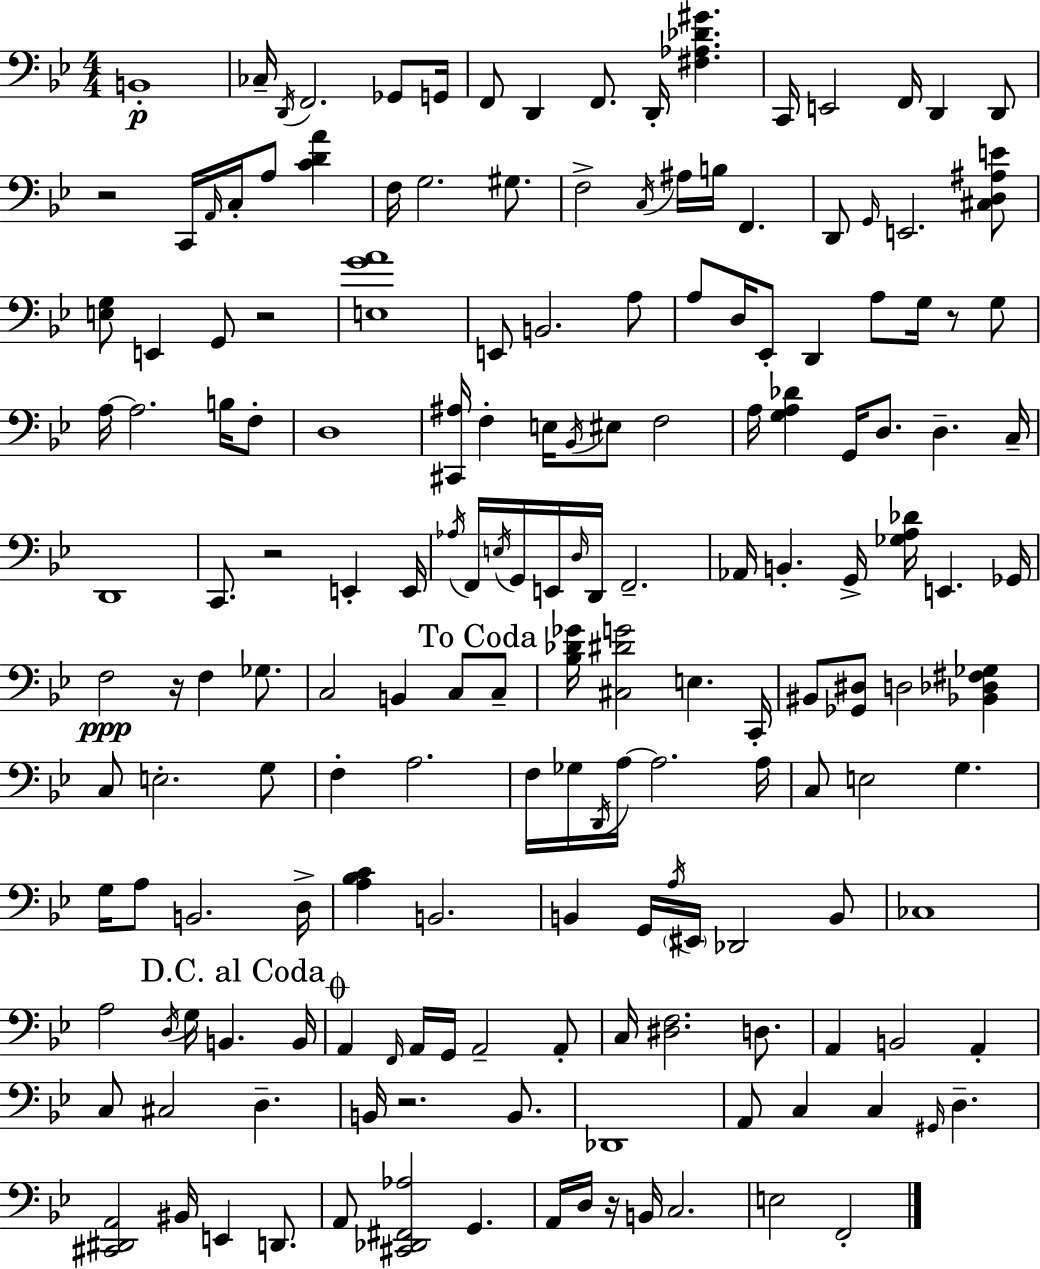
X:1
T:
M:4/4
L:1/8
K:Gm clef=bass
!p!.=B,,8 | !tenuto!_C,/2 {/D,,/2} F,,6 _G,, =G,,/2 | F,, D,,2 F,,3/2 .D,,/2 [^F,_A,_D^G]3 | C,,/2 =E,,4 F,,/2 D,,2 D,, |
z4 C,,/2 {A,,/2} .C,/2 A, [CDA]2 | F,/2 G,6 ^G,3/2 | !accent!F,4 {/C,/2} ^A,/2 =B,/2 F,,3 | D,, {G,,/2} =E,,6 [^C,D,^A,=E] |
[=E,G,] =E,,2 G,, z4 | [=E,GA]8 | =E,, =B,,6 A, | A, D,/2 .E,, D,,2 A, G,/2 z G, |
A,/2- A,6 =B,/2 .F, | D,8 | [^C,,^A,]/2 .F,2 =E,/2 {/B,,/2} ^E, F,4 | A,/2 [G,A,_D]2 G,,/2 =D,3/2 !tenuto!=D,3 !tenuto!C,/2 |
D,,8 | C,,3/2 z4 .=E,,2 =E,,/2 | {/_A,/2} F,,/2 {/=E,/2} G,,/2 =E,,/2 {D,/2} D,,/2 !tenuto!F,,6 | _A,,/2 .=B,,3 !accent!G,,/2 [_G,=A,_D]/2 =E,,3 _G,,/2 |
!ppp!F,4 z/2 F,2 _G,3/2 | C,4 =B,,2 C, !tenuto!C, "^To Coda"| [B,_D_G]/2 [^C,^D=G]4 =E,3 .=C,,/2 | ^B,, [_G,,^D,] =D,4 [_B,,_D,^F,_G,]2 |
C, .=E,6 G, | .F,2 A,6 | F,/2 _G,/2 {/D,,/2} A,/2- A,6 A,/2 | C, =E,4 G,3 |
G,/2 A, =B,,6 !accent!D,/2 | [A,B,C]2 =B,,6 | =B,,2 G,,/2 {/A,/2} ^E,,/2 _D,,4 =B,, | _C,8 |
A,4 {/D,/2} G,/2 =B,,3 =B,,/2 "^D.C. al Coda"| !coda!A,,2 {F,,/2} A,,/2 G,,/2 !tenuto!A,,4 .A,, | C,/2 [^D,F,]6 =D,3/2 | A,,2 =B,,4 .A,,2 |
C, ^C,4 !tenuto!D,3 | =B,,/2 z6 =B,,3/2 | _D,,8 | A,, C,2 C,2 {^G,,/2} !tenuto!D,3 |
[^C,,^D,,A,,]4 ^B,,/2 =E,,2 =D,,3/2 | A,, [^C,,_D,,^F,,_A,]4 G,,3 | A,,/2 D,/2 z/2 =B,,/2 C,6 | =E,4 .F,,4 |]